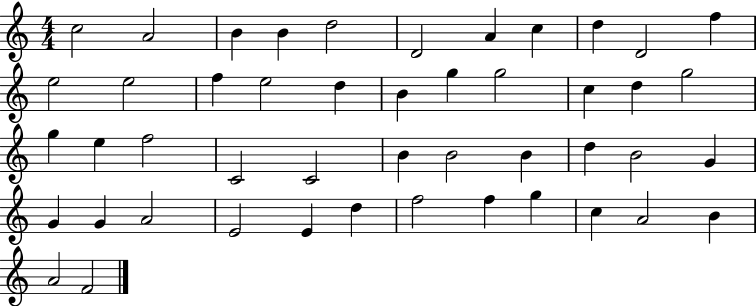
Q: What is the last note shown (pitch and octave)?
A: F4